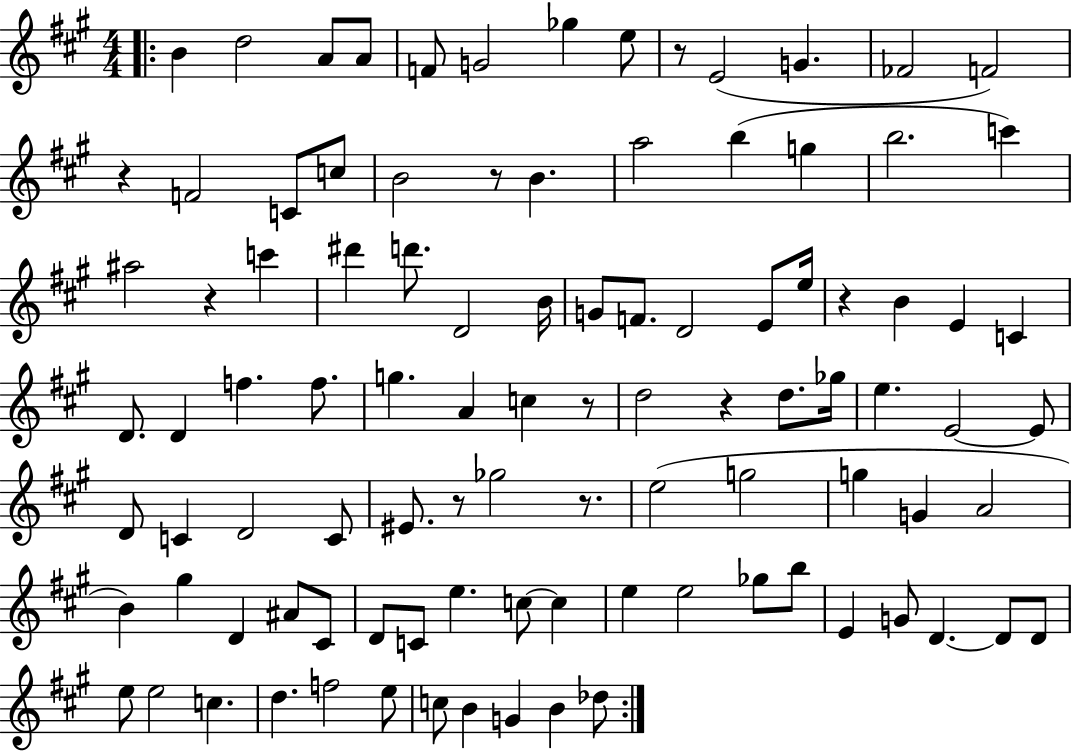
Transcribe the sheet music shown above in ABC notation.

X:1
T:
M:4/4
L:1/8
K:A
|: B2 d4 A A | =F =G4 _g2 e | z (E4 =G3 | _F4 =F4) |
z2 =F4 =C =c | B4 z B3 | a4 (b2 =g2 | b6 =c'2) |
^a4 z2 =c'2 | ^d'2 =d'3/2 =D4 B/2 | =G =F3/2 D4 E e/2 | z2 B2 E2 =C2 |
D3/2 D2 =f3 =f3/2 | =g3 A2 =c2 z | d4 z2 d3/2 _g/2 | e3 E4- E |
D =C2 D4 =C | ^E3/2 z _g4 z3/2 | (e4 =g4 | =g2 =G2 A4 |
B2) g2 D2 ^A C | D =C e3 =c- =c2 | e2 e4 _g b | E2 =G D3- D D |
e e4 =c3 | d3 =f4 e | =c B2 =G2 B2 _d :|